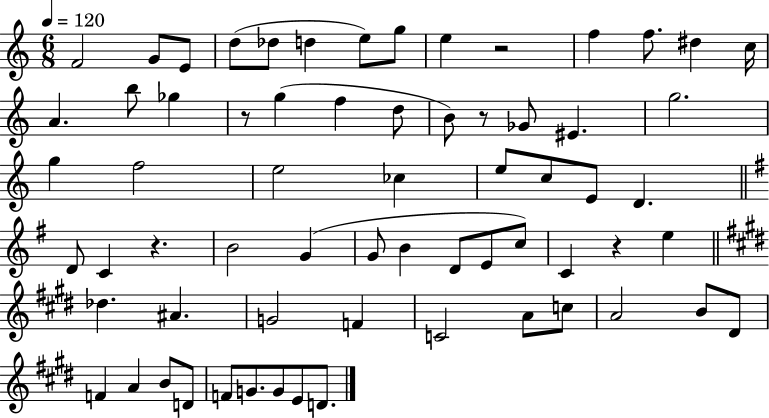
F4/h G4/e E4/e D5/e Db5/e D5/q E5/e G5/e E5/q R/h F5/q F5/e. D#5/q C5/s A4/q. B5/e Gb5/q R/e G5/q F5/q D5/e B4/e R/e Gb4/e E#4/q. G5/h. G5/q F5/h E5/h Cb5/q E5/e C5/e E4/e D4/q. D4/e C4/q R/q. B4/h G4/q G4/e B4/q D4/e E4/e C5/e C4/q R/q E5/q Db5/q. A#4/q. G4/h F4/q C4/h A4/e C5/e A4/h B4/e D#4/e F4/q A4/q B4/e D4/e F4/e G4/e. G4/e E4/e D4/e.